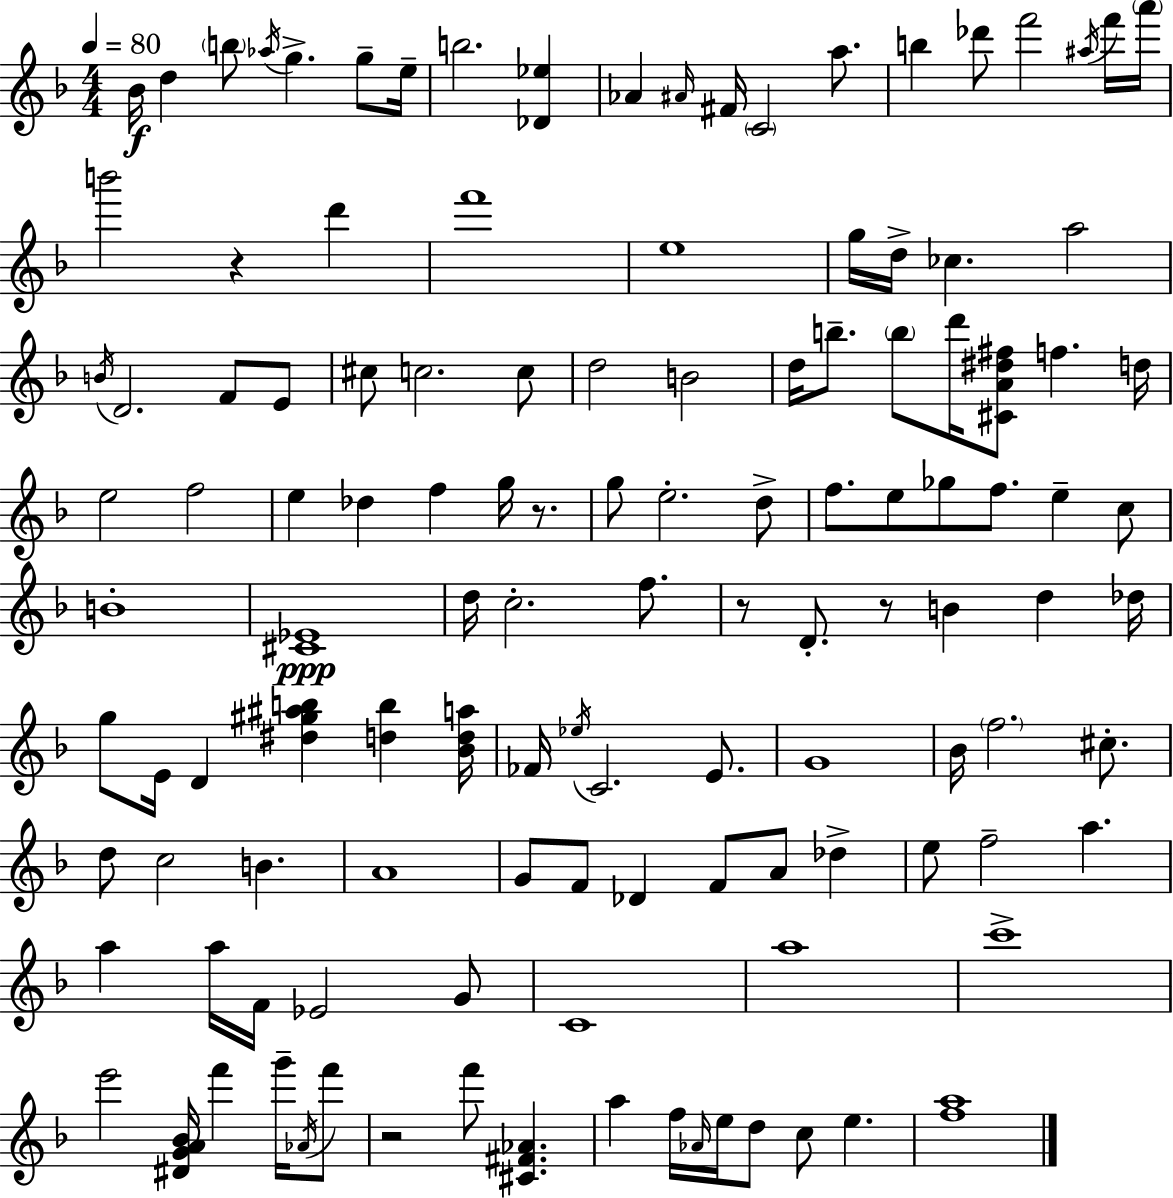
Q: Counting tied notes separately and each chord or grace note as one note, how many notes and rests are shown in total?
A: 124